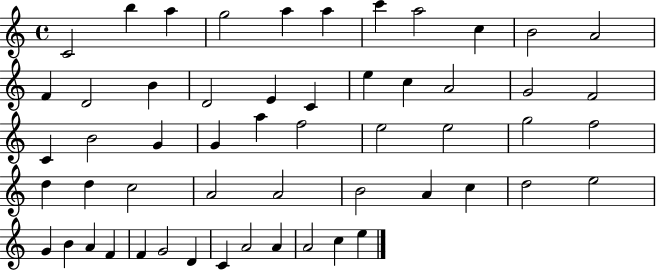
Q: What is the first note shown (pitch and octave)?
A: C4